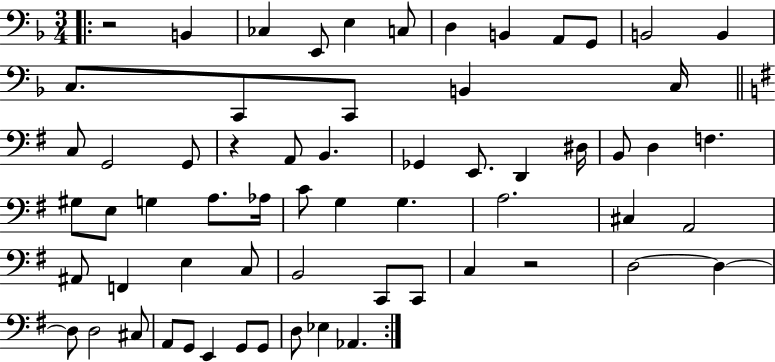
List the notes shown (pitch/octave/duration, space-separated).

R/h B2/q Cb3/q E2/e E3/q C3/e D3/q B2/q A2/e G2/e B2/h B2/q C3/e. C2/e C2/e B2/q C3/s C3/e G2/h G2/e R/q A2/e B2/q. Gb2/q E2/e. D2/q D#3/s B2/e D3/q F3/q. G#3/e E3/e G3/q A3/e. Ab3/s C4/e G3/q G3/q. A3/h. C#3/q A2/h A#2/e F2/q E3/q C3/e B2/h C2/e C2/e C3/q R/h D3/h D3/q D3/e D3/h C#3/e A2/e G2/e E2/q G2/e G2/e D3/e Eb3/q Ab2/q.